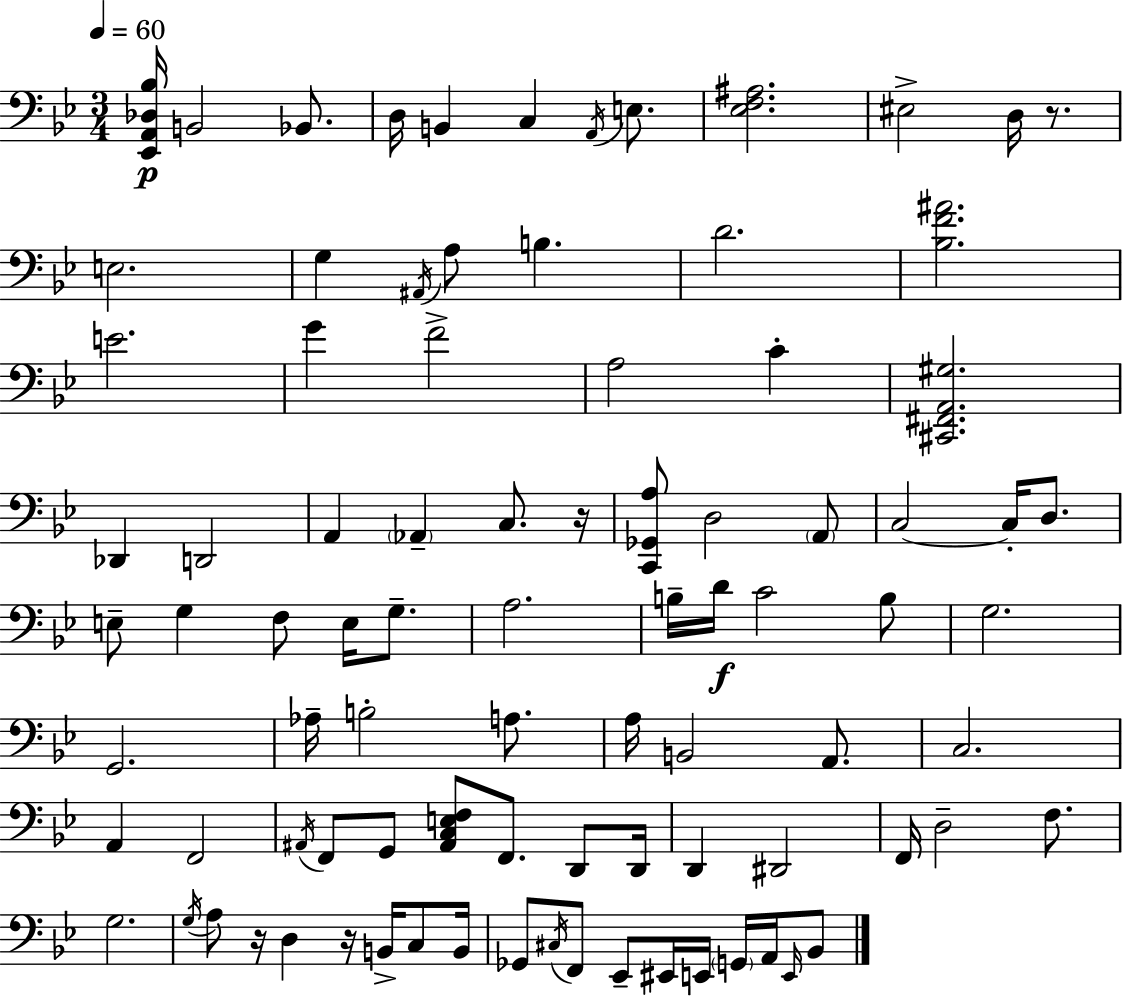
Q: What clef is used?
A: bass